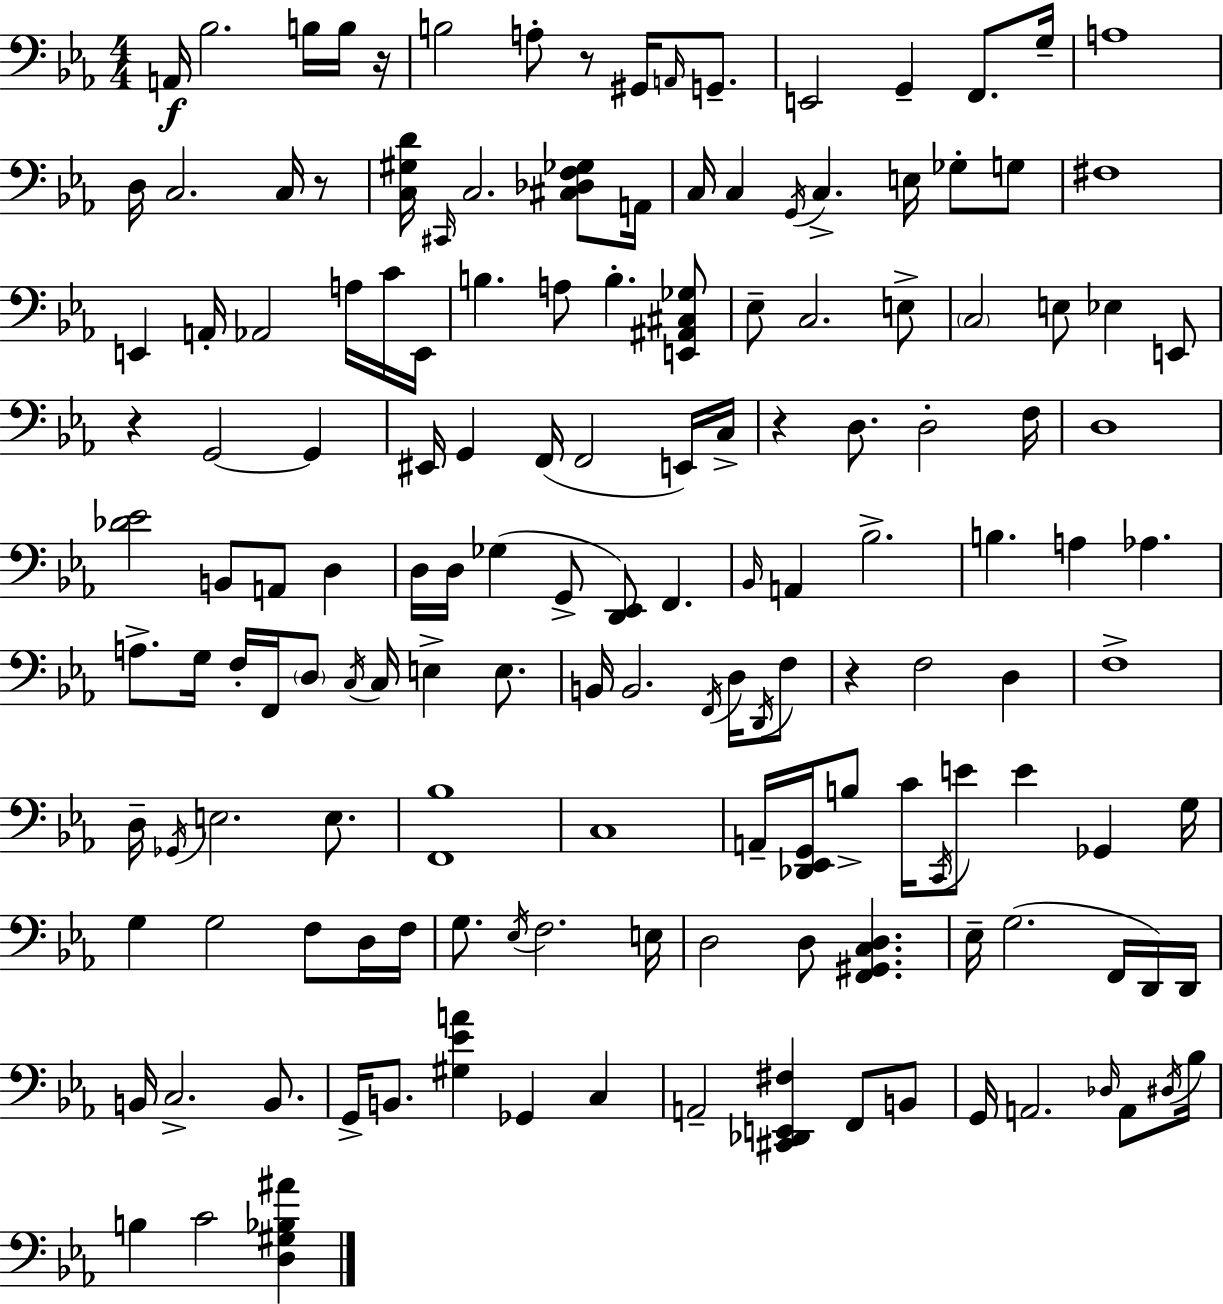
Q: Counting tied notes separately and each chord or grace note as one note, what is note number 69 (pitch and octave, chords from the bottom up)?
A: F2